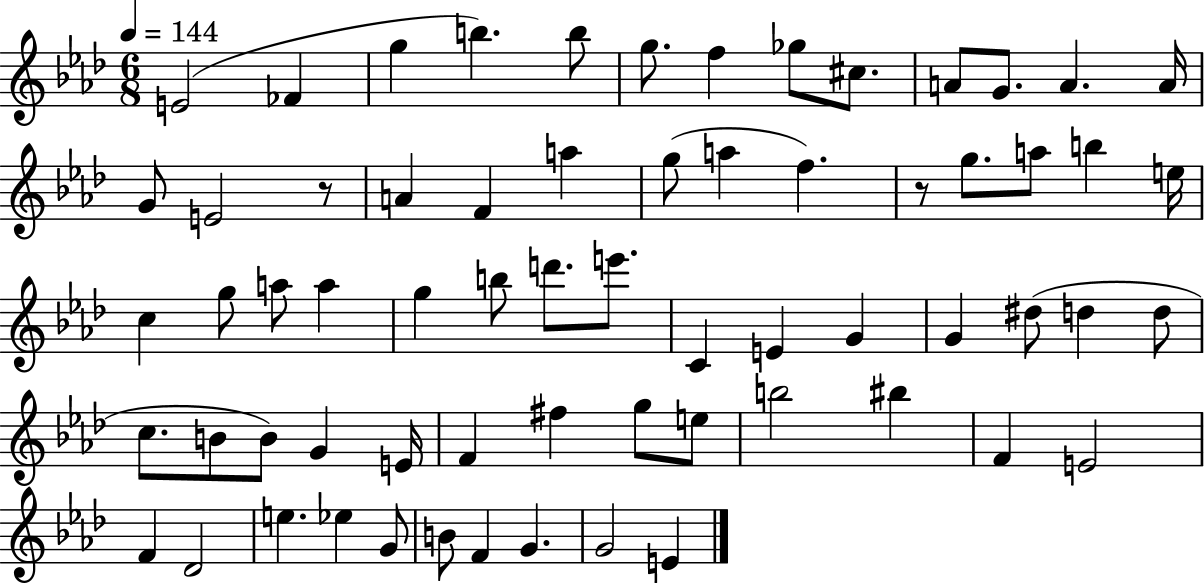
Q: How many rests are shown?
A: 2